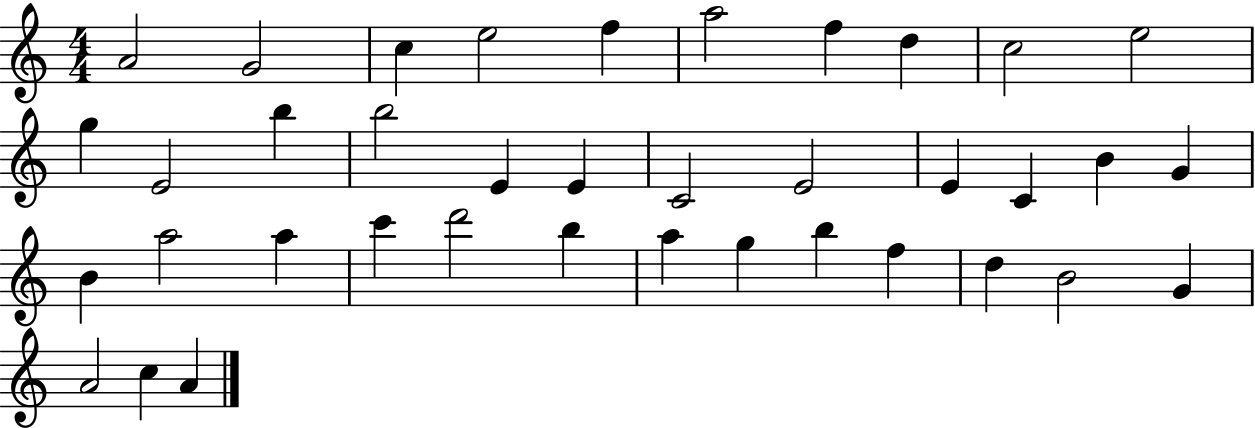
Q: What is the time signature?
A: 4/4